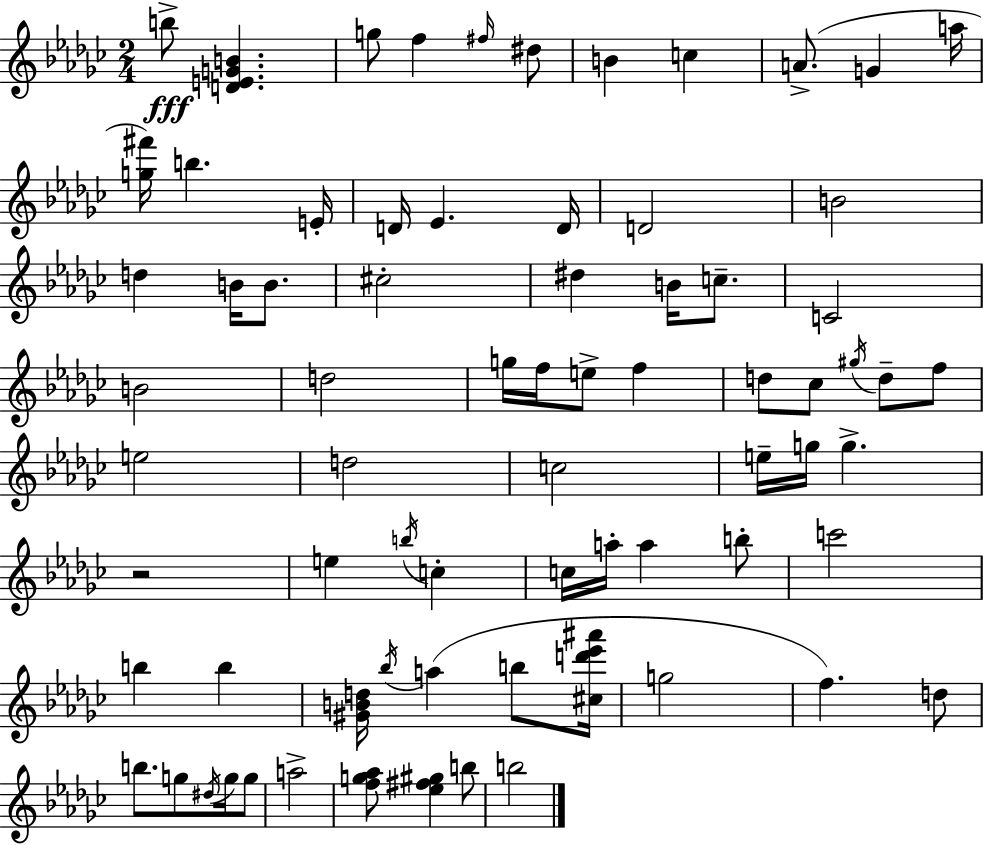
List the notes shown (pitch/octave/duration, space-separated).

B5/e [D4,E4,G4,B4]/q. G5/e F5/q {F#5/s} D#5/e B4/q C5/q A4/e. G4/q A5/s [G5,F#6]/s B5/q. E4/s D4/s Eb4/q. D4/s D4/h B4/h D5/q B4/s B4/e. C#5/h D#5/q B4/s C5/e. C4/h B4/h D5/h G5/s F5/s E5/e F5/q D5/e Cb5/e {G#5/s} D5/e F5/e E5/h D5/h C5/h E5/s G5/s G5/q. R/h E5/q {B5/s} C5/q C5/s A5/s A5/q B5/e C6/h B5/q B5/q [G#4,B4,D5]/s {Bb5/s} A5/q B5/e [C#5,D6,Eb6,A#6]/s G5/h F5/q. D5/e B5/e. G5/e {D#5/s} G5/s G5/e A5/h [F5,G5,Ab5]/e [Eb5,F#5,G#5]/q B5/e B5/h